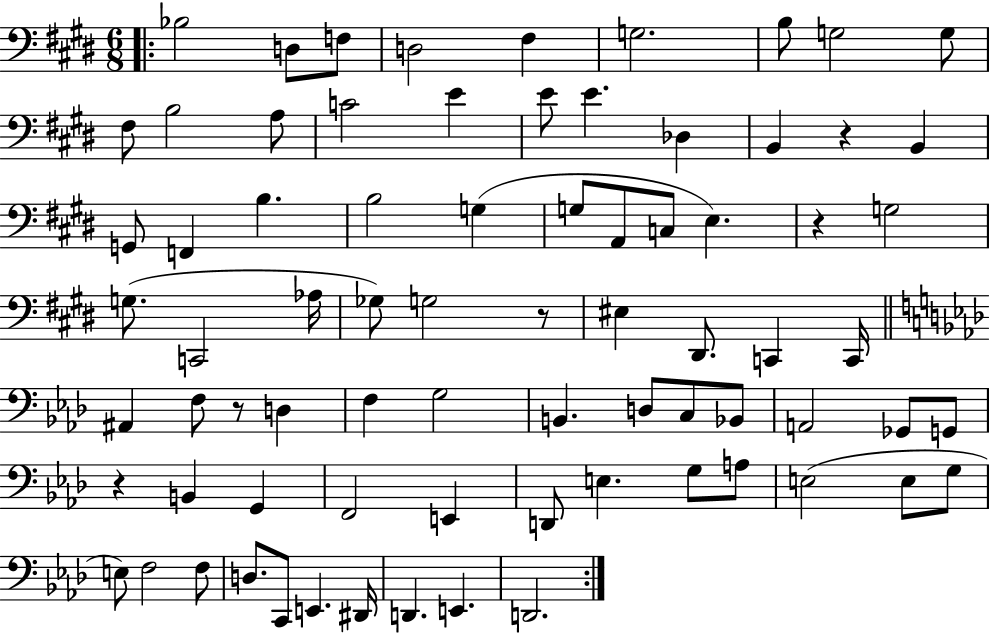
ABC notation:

X:1
T:
M:6/8
L:1/8
K:E clef=bass
|: _B,4 =D, =F, | =D,4 F,2 | =G,6 | B, =G,4 =G, |
F, B,4 A, | =C4 E2 | E E3 _D,2 | B,,2 z2 B,,2 |
=G,, =F,,2 B,3 | B,4 (=G,2 | =G, A,, =C, E,3) | z2 =G,4 |
(=G,3/2 =C,,4 _A,/2 | _G,) =G,4 z | ^E,2 D,,3/2 =C,,2 =C,,/2 ||
K:Ab clef=bass
^A,,2 F, z =D,2 | F,2 G,4 | =B,,3 =D, C, _B,, | =A,,4 _G,, =G,, |
z2 =B,,2 G,,2 | F,,4 =E,,2 | =D,, =E,3 G, =A, | (=E,4 =E, G, |
=E,) F,4 F, | =D,3/2 C,, =E,,3 ^D,,/2 | =D,,3 =E,,3 | =D,,6 :|